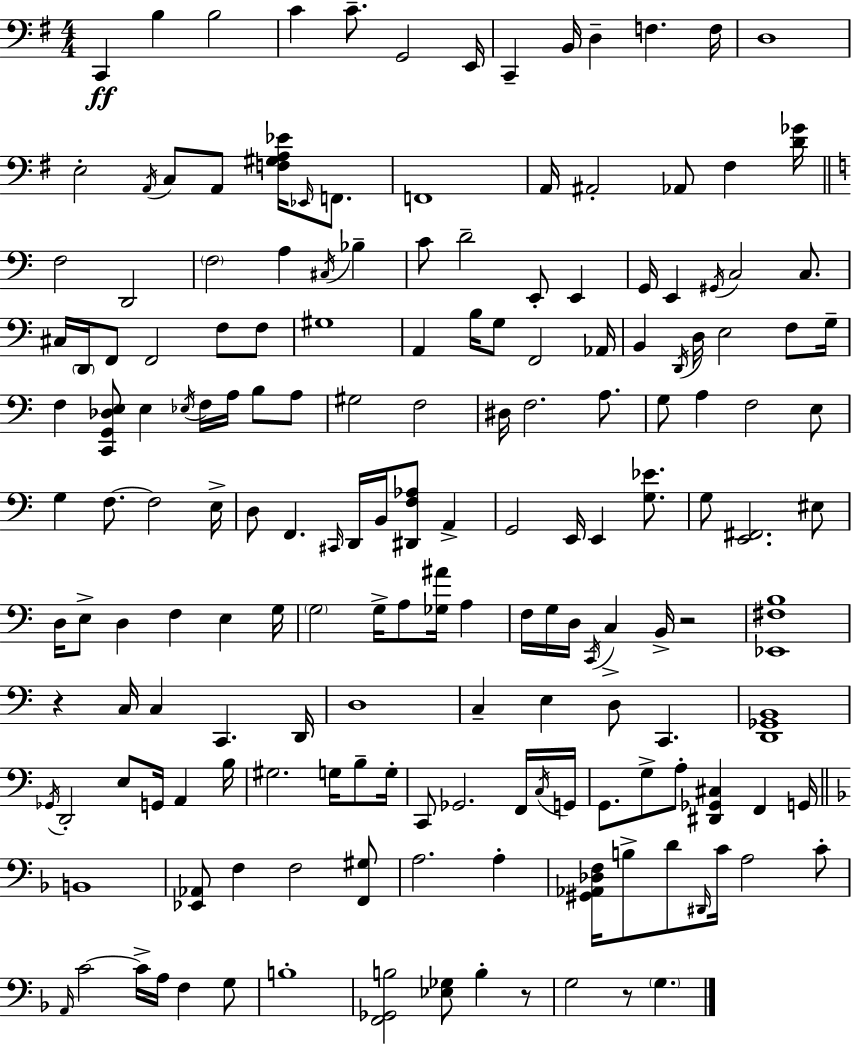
X:1
T:
M:4/4
L:1/8
K:Em clef=bass
!ff!C,,2 B,2 B,4 | C2 !tenuto!C3/2 G,,4 E,,/2 | !tenuto!C,,2 B,,/2 !tenuto!D,2 =F,3 =F,/2 | D,8 |
.E,4 {/A,,/2} C, A,, [=F,^G,A,_E]/2 {_E,,/2} =F,,3/2 | =F,,8 | A,,/2 .^A,,4 _A,, F,2 [D_G]/2 ||
K:C clef=bass
F,4 D,,4 | F,4 A,2 {/^C,/2} !tenuto!_B,2 | C !tenuto!D4 .E,, E,,2 | G,,/2 E,,2 {/^G,,/2} C,4 C,3/2 |
^C,/2 D,,/2 F,, F,,4 F, F, | ^G,8 | A,,2 B,/2 G, F,,4 _A,,/2 | B,,2 {/D,,/2} D,/2 E,4 F, !tenuto!G,/2 |
F,2 [C,,G,,_D,E,] E,2 {/_E,/2} F,/2 A,/2 B, A, | ^G,4 F,4 | ^D,/2 F,6 A,3/2 | G, A,2 F,4 E, |
G,2 F,3/2- F,4 !accent!E,/2 | D, F,,3 {^C,,/2} D,,/2 B,,/2 [^D,,F,_A,] !accent!=A,,2 | G,,4 E,,/2 E,,2 [G,_E]3/2 | G, [E,,^F,,]6 ^E, |
D,/2 !accent!E, D,2 F,2 E,2 G,/2 | G,4 !accent!G,/2 A, [_G,^A]/2 =A,2 | F,/2 G,/2 D,/2 {/C,,/2} !accent!C,2 !accent!B,,/2 z4 | [_E,,^F,B,]8 |
z2 C,/2 C,2 C,,3 D,,/2 | D,8 | !tenuto!C,2 E,2 D, C,,3 | [D,,_G,,B,,]8 |
{/_G,,/2} .D,,4 E, =G,,/2 A,,2 B,/2 | ^G,6 =G,/2 !tenuto!B, .=G,/2 | C,, _G,,6 F,,/2 {/C,/2} =G,,/2 | G,,3/2 !accent!G, .A, [^D,,_G,,^C,]2 F,,2 =G,,/2 ||
K:Dm clef=bass
=B,,8 | [_E,,_A,,] F,2 F,4 [F,,^G,] | A,6 .A,2 | [^G,,_A,,_D,F,]/2 !accent!=B, =D {^D,,/2} C/2 =A,4 .C |
{A,,/2} C4- !accent!C/2 A,/2 F,2 G, | .=B,8 | [F,,_G,,=B,]4 [_E,_G,] .=B,2 z | G,4 z G,3 |]